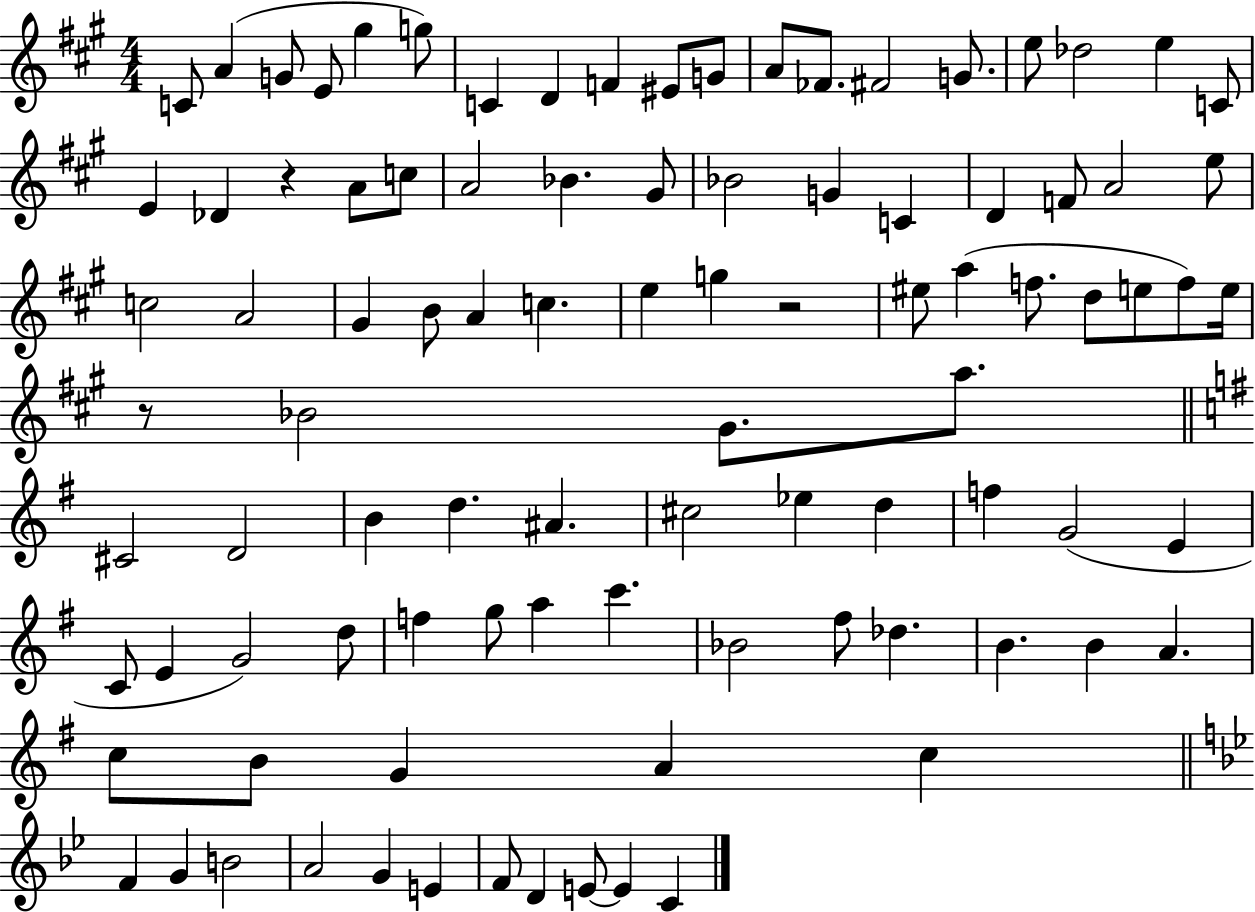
X:1
T:
M:4/4
L:1/8
K:A
=C (A2 =G E ^g2 =g) | =C2 D2 =F2 ^E =G | A _F3/2 ^F4 =G3/2 | e _d4 e2 =C |
E2 _D2 z2 A =c | A4 _B3 G | _B4 =G2 =C2 | D2 =F A4 e |
=c4 A4 | G2 B A2 =c3 | e2 =g2 z4 | ^e (a2 =f3/2 d =e =f) =e/2 |
z _B4 G3/2 a3/2 ||
K:G
^C4 D4 | B2 d3 ^A3 | ^c4 _e2 d2 | =f2 (G4 E2 |
C E2 G4) d | =f2 g a2 c'3 | _B4 f _d3 | B3 B2 A3 |
c B G2 A2 c2 ||
K:Bb
F2 G2 =B4 | A4 G2 =E2 | F D2 =E- =E2 C2 |]